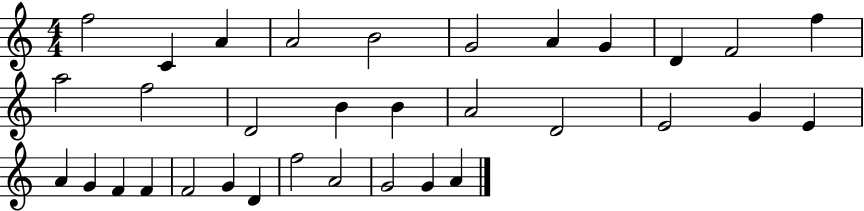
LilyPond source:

{
  \clef treble
  \numericTimeSignature
  \time 4/4
  \key c \major
  f''2 c'4 a'4 | a'2 b'2 | g'2 a'4 g'4 | d'4 f'2 f''4 | \break a''2 f''2 | d'2 b'4 b'4 | a'2 d'2 | e'2 g'4 e'4 | \break a'4 g'4 f'4 f'4 | f'2 g'4 d'4 | f''2 a'2 | g'2 g'4 a'4 | \break \bar "|."
}